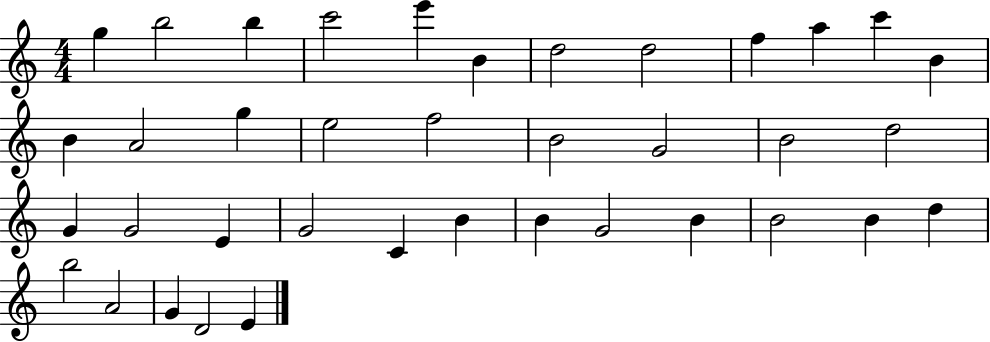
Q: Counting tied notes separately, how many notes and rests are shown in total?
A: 38